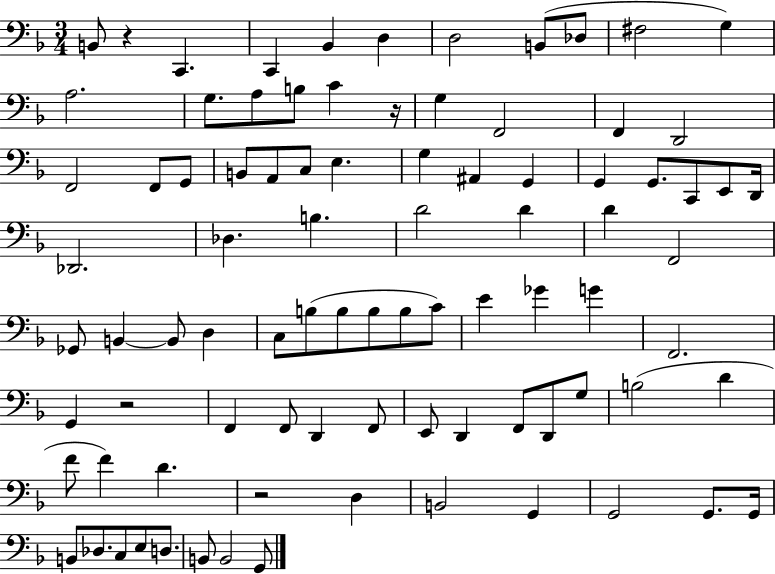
X:1
T:
M:3/4
L:1/8
K:F clef=bass
=B,, z2 C,,3 | C,,2 B,,2 D,2 | D,4 (=B,, _D, | ^F,4 G,2) |
A,6 | G,3/2 A, =B, C2 z/2 | G,2 F,,4 | F,,2 D,,4 |
F,,4 F,, G,, | =B,, A,, C, E,3 | G,2 ^A,,2 G,,2 | G,,2 G,,3/2 C,, E,, D,,/2 |
_D,,6 | _D,3 =B,3 | D4 D2 | D2 F,,4 |
_G,, =B,,2- =B,, D,2 | C, (=B, =B, =B, =B, C) | E2 _G2 =G2 | F,,6 |
G,,2 z4 | F,,2 F,, D,,2 F,, | E,, D,,2 F,, D,, G, | (=B,4 D2 |
F F2) D3 | z4 D,2 | =B,,4 G,,2 | G,,4 G,,3/2 G,,/2 |
=B,, _D,3/2 C, E, =D,3/2 | =B,, =B,,4 G,, |]